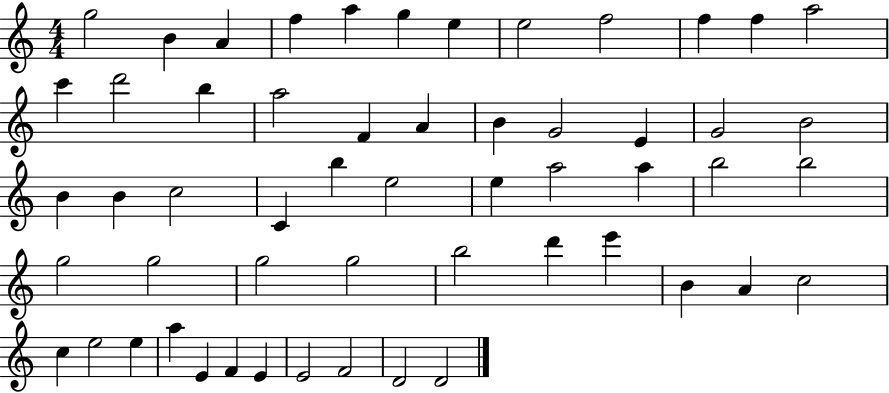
G5/h B4/q A4/q F5/q A5/q G5/q E5/q E5/h F5/h F5/q F5/q A5/h C6/q D6/h B5/q A5/h F4/q A4/q B4/q G4/h E4/q G4/h B4/h B4/q B4/q C5/h C4/q B5/q E5/h E5/q A5/h A5/q B5/h B5/h G5/h G5/h G5/h G5/h B5/h D6/q E6/q B4/q A4/q C5/h C5/q E5/h E5/q A5/q E4/q F4/q E4/q E4/h F4/h D4/h D4/h